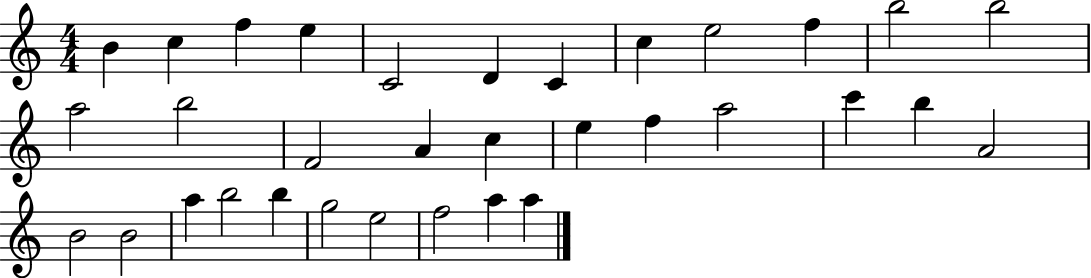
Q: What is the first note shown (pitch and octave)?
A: B4